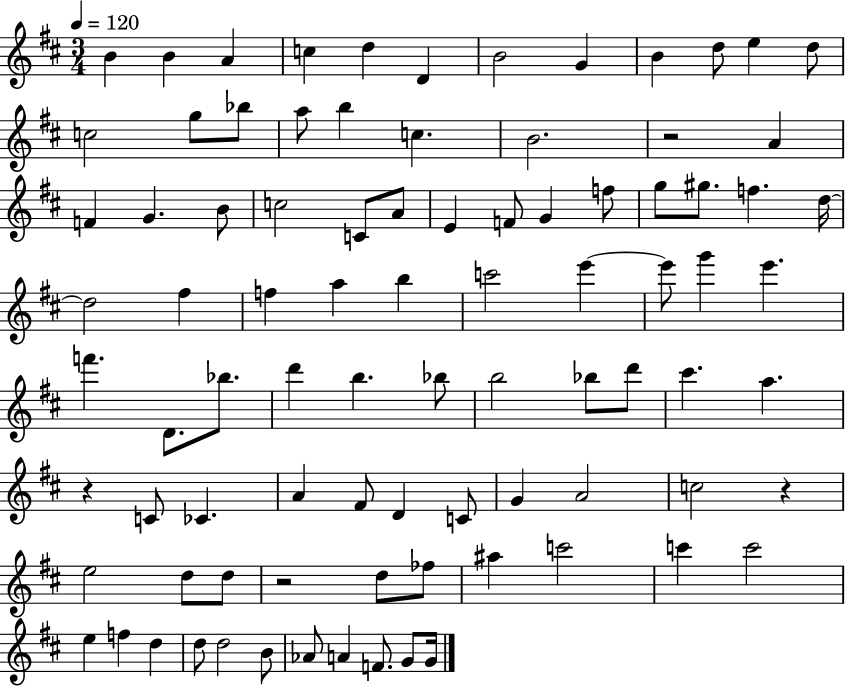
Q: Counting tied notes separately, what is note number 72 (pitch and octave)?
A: C6